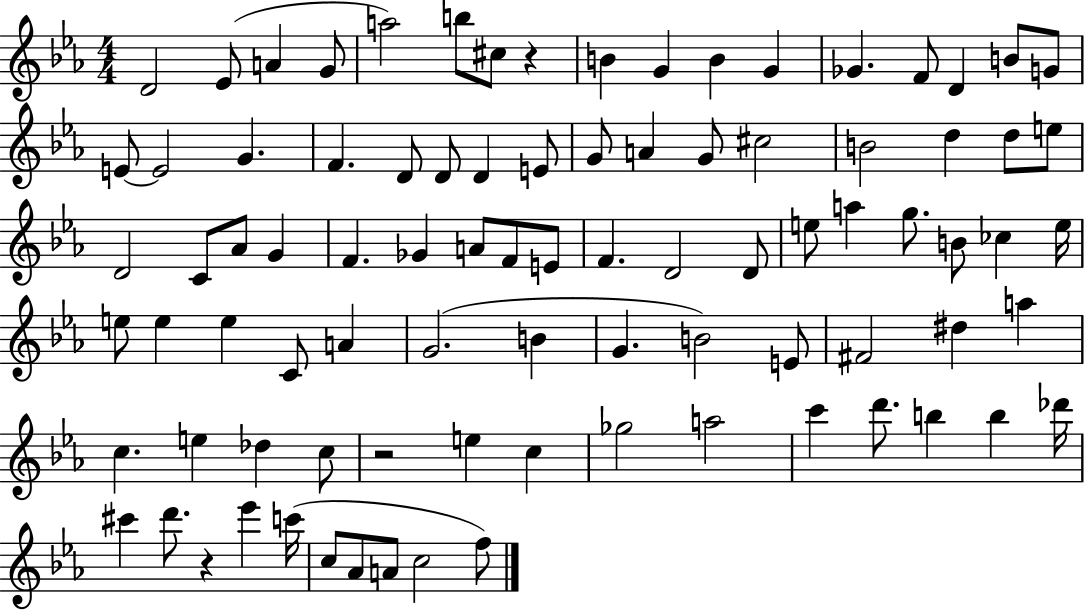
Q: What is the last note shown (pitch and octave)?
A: F5